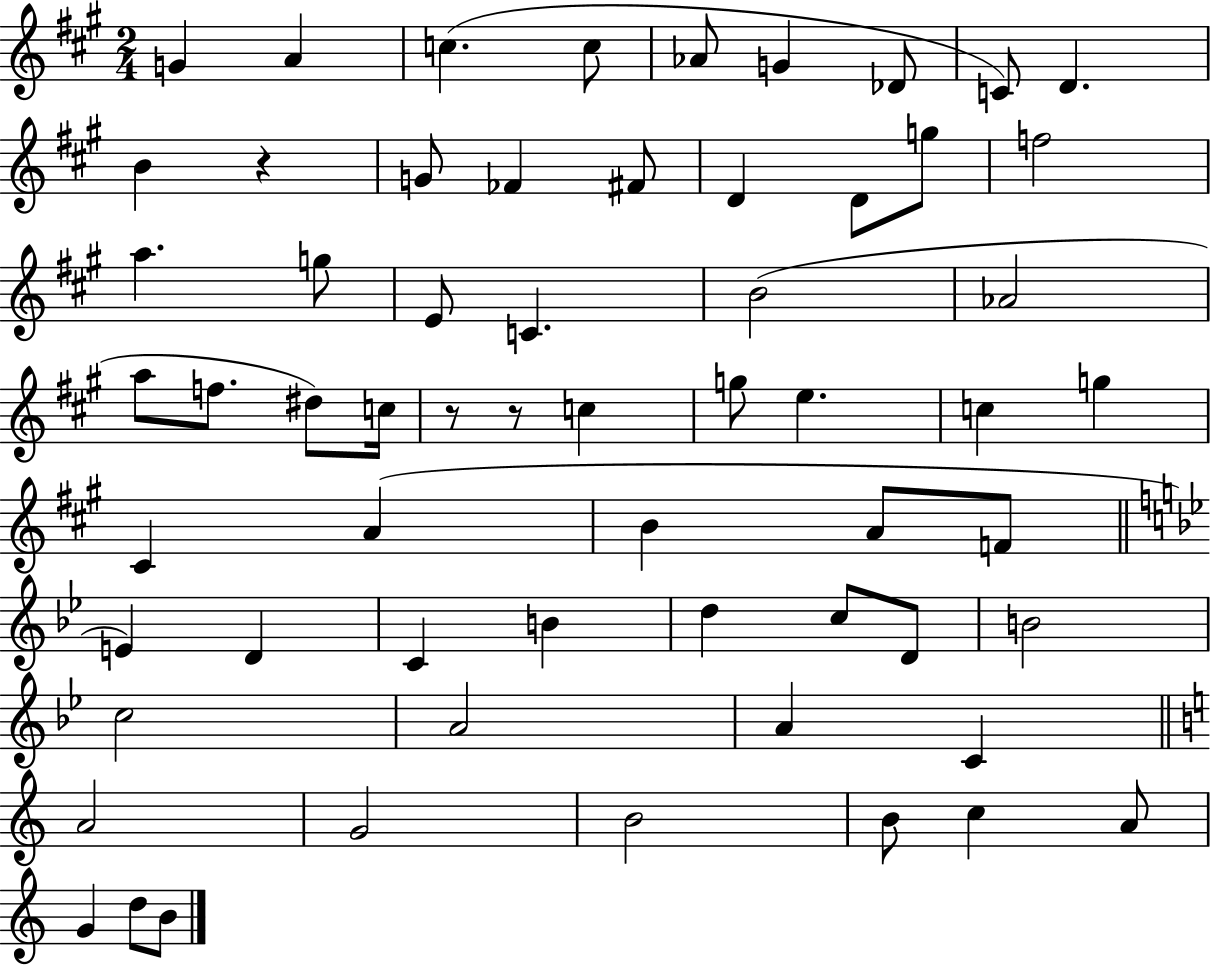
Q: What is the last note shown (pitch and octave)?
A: B4